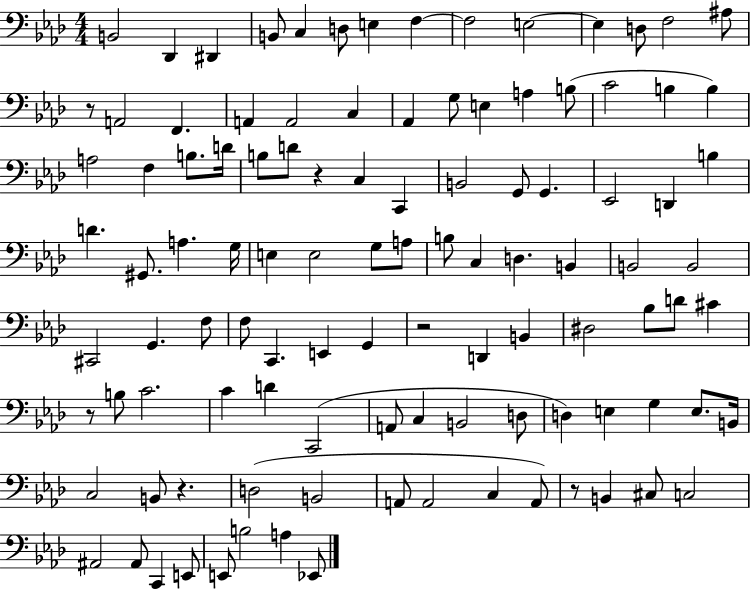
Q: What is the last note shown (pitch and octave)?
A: Eb2